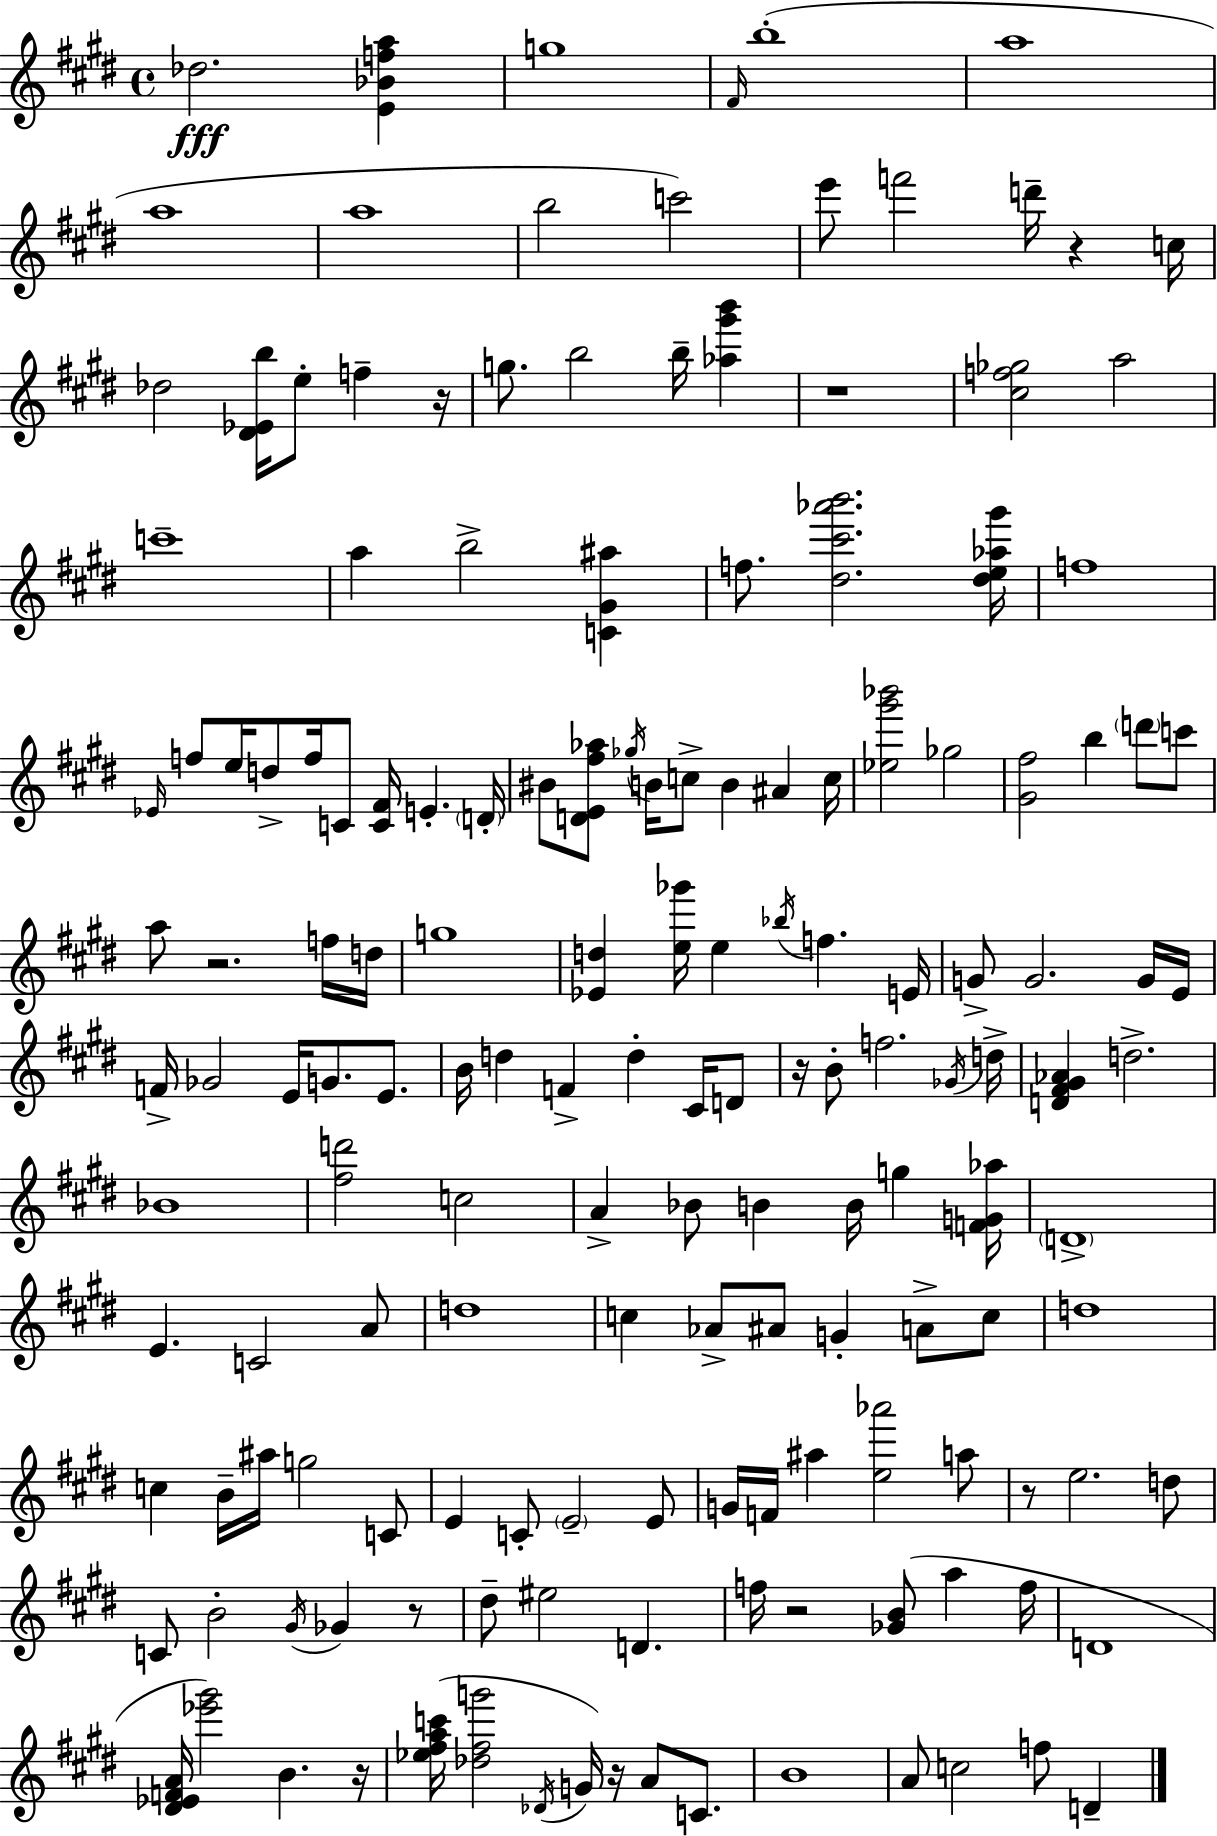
{
  \clef treble
  \time 4/4
  \defaultTimeSignature
  \key e \major
  des''2.\fff <e' bes' f'' a''>4 | g''1 | \grace { fis'16 } b''1-.( | a''1 | \break a''1 | a''1 | b''2 c'''2) | e'''8 f'''2 d'''16-- r4 c''16 | \break des''2 <dis' ees' b''>16 e''8-. f''4-- r16 | g''8. b''2 b''16-- <aes'' gis''' b'''>4 | r1 | <cis'' f'' ges''>2 a''2 | \break c'''1-- | a''4 b''2-> <c' gis' ais''>4 | f''8. <dis'' cis''' aes''' b'''>2. <dis'' e'' aes'' gis'''>16 | f''1 | \break \grace { ees'16 } f''8 e''16 d''8-> f''16 c'8 <c' fis'>16 e'4.-. \parenthesize d'16-. | bis'8 <d' e' fis'' aes''>8 \acciaccatura { ges''16 } b'16 c''8-> b'4 ais'4 c''16 | <ees'' gis''' bes'''>2 ges''2 | <gis' fis''>2 b''4 \parenthesize d'''8 c'''8 | \break a''8 r2. f''16 d''16 | g''1 | <ees' d''>4 <e'' ges'''>16 e''4 \acciaccatura { bes''16 } f''4. e'16 | g'8-> g'2. g'16 e'16 | \break f'16-> ges'2 e'16 g'8. e'8. | b'16 d''4 f'4-> d''4-. cis'16 d'8 | r16 b'8-. f''2. \acciaccatura { ges'16 } d''16-> | <d' fis' gis' aes'>4 d''2.-> | \break bes'1 | <fis'' d'''>2 c''2 | a'4-> bes'8 b'4 b'16 g''4 <f' g' aes''>16 | \parenthesize d'1-> | \break e'4. c'2 a'8 | d''1 | c''4 aes'8-> ais'8 g'4-. a'8-> c''8 | d''1 | \break c''4 b'16-- ais''16 g''2 c'8 | e'4 c'8-. \parenthesize e'2-- e'8 | g'16 f'16 ais''4 <e'' aes'''>2 a''8 | r8 e''2. d''8 | \break c'8 b'2-. \acciaccatura { gis'16 } ges'4 r8 | dis''8-- eis''2 d'4. | f''16 r2 <ges' b'>8( a''4 f''16 | d'1 | \break <dis' ees' f' a'>16 <ees''' gis'''>2) b'4. r16 | <ees'' fis'' a'' c'''>16( <des'' fis'' g'''>2 \acciaccatura { des'16 } g'16) r16 a'8 c'8. | b'1 | a'8 c''2 f''8 d'4-- | \break \bar "|."
}